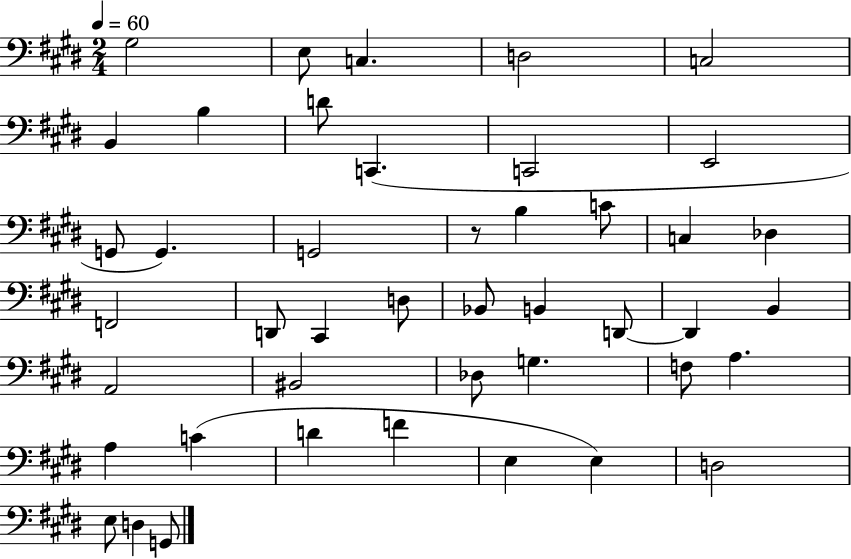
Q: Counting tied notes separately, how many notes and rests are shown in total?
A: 44